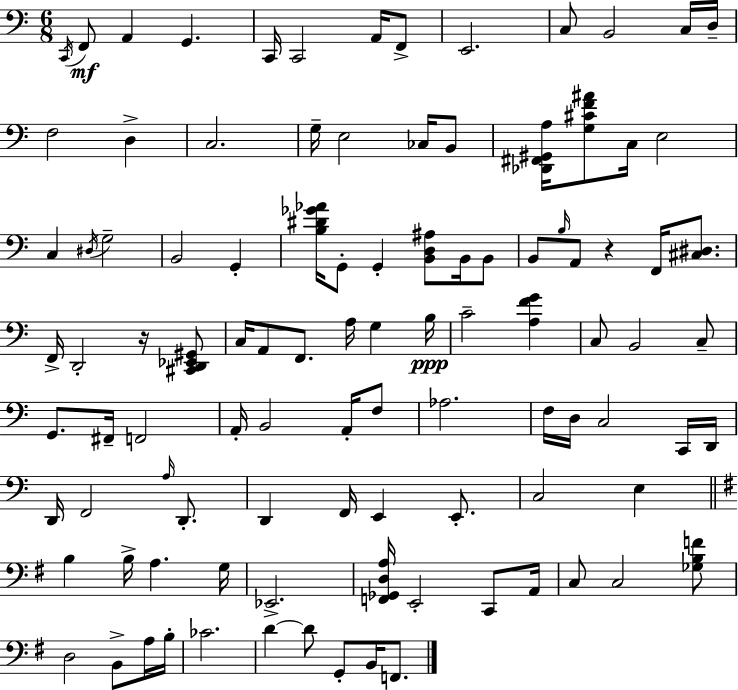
{C2/s} F2/e A2/q G2/q. C2/s C2/h A2/s F2/e E2/h. C3/e B2/h C3/s D3/s F3/h D3/q C3/h. G3/s E3/h Cb3/s B2/e [Db2,F#2,G#2,A3]/s [G3,C#4,F4,A#4]/e C3/s E3/h C3/q {D#3/s} G3/h B2/h G2/q [B3,D#4,Gb4,Ab4]/s G2/e G2/q [B2,D3,A#3]/e B2/s B2/e B2/e {B3/s} A2/e R/q F2/s [C#3,D#3]/e. F2/s D2/h R/s [C#2,D2,Eb2,G#2]/e C3/s A2/e F2/e. A3/s G3/q B3/s C4/h [A3,F4,G4]/q C3/e B2/h C3/e G2/e. F#2/s F2/h A2/s B2/h A2/s F3/e Ab3/h. F3/s D3/s C3/h C2/s D2/s D2/s F2/h {A3/s} D2/e. D2/q F2/s E2/q E2/e. C3/h E3/q B3/q B3/s A3/q. G3/s Eb2/h. [F2,Gb2,D3,A3]/s E2/h C2/e A2/s C3/e C3/h [Gb3,B3,F4]/e D3/h B2/e A3/s B3/s Cb4/h. D4/q D4/e G2/e B2/s F2/e.